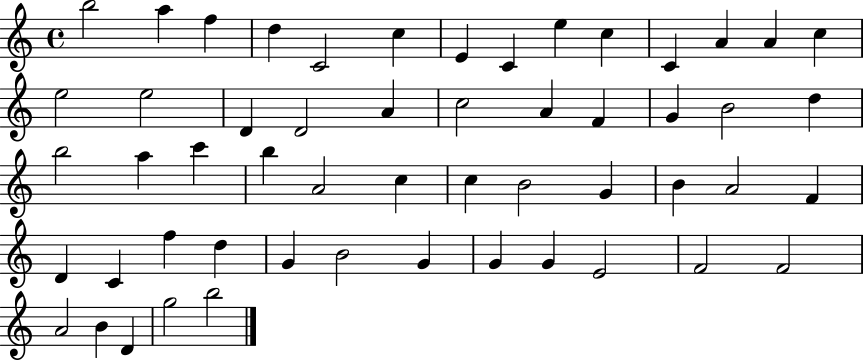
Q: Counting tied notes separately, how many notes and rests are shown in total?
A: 54